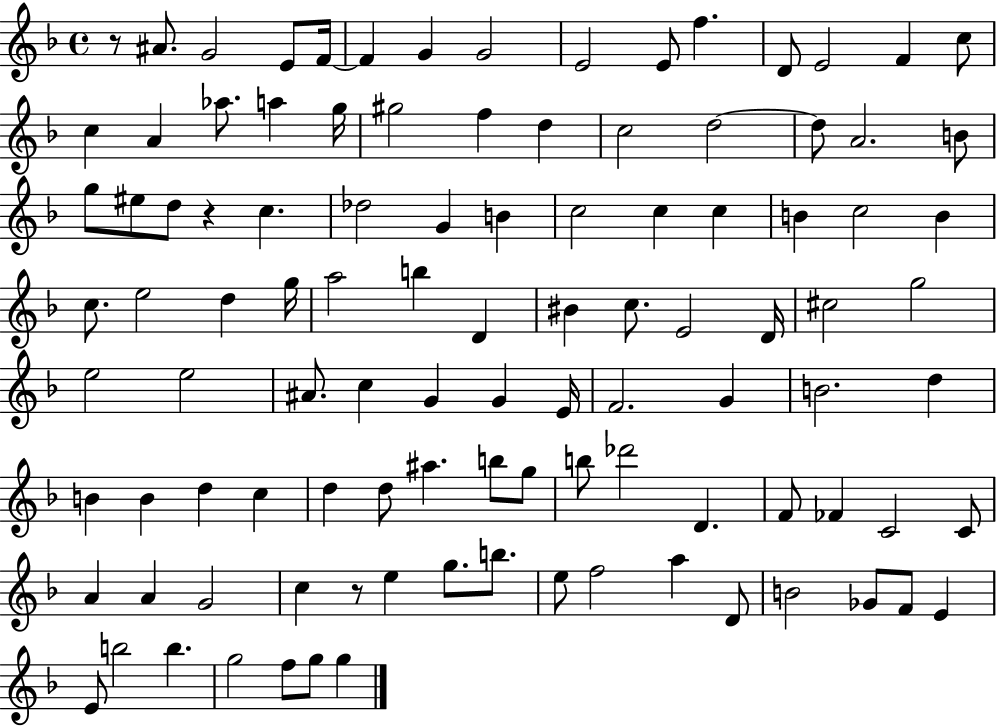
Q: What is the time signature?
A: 4/4